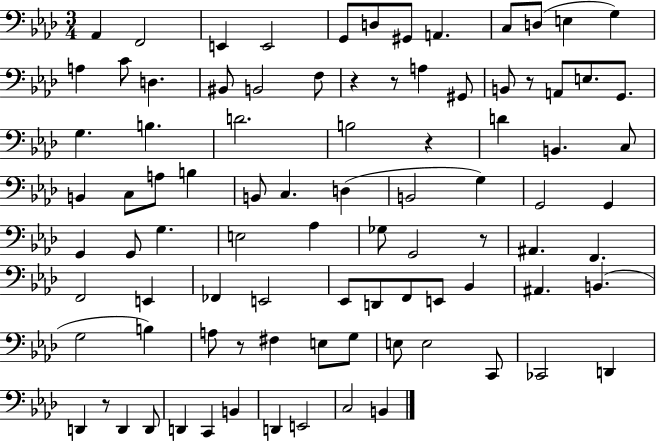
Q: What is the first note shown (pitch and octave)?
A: Ab2